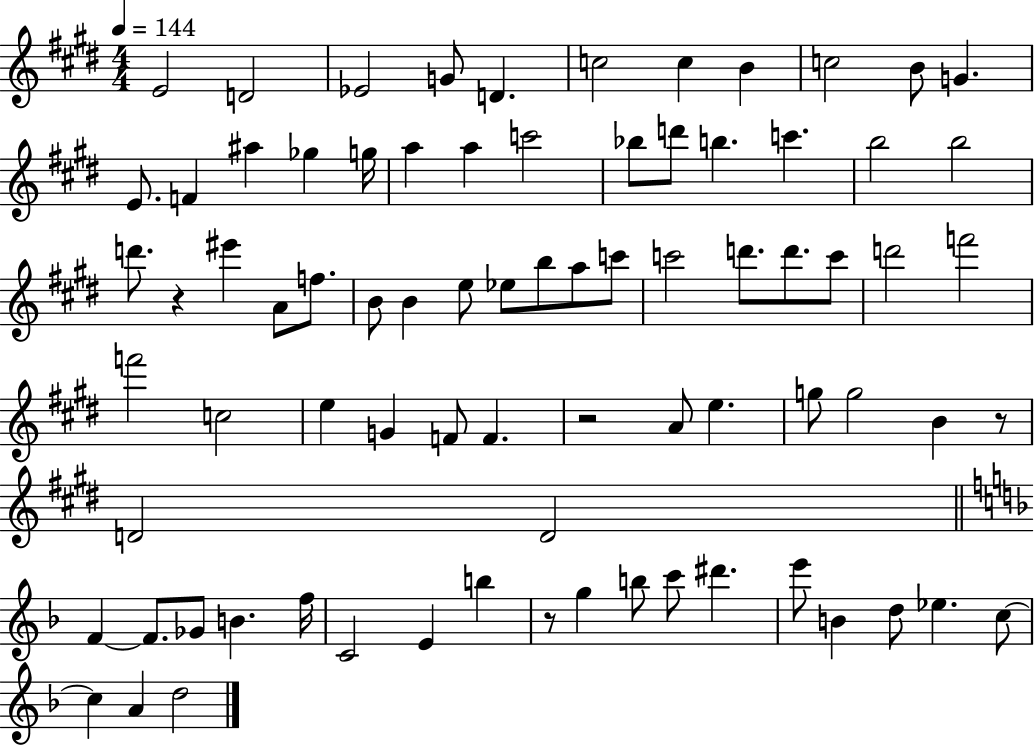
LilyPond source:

{
  \clef treble
  \numericTimeSignature
  \time 4/4
  \key e \major
  \tempo 4 = 144
  e'2 d'2 | ees'2 g'8 d'4. | c''2 c''4 b'4 | c''2 b'8 g'4. | \break e'8. f'4 ais''4 ges''4 g''16 | a''4 a''4 c'''2 | bes''8 d'''8 b''4. c'''4. | b''2 b''2 | \break d'''8. r4 eis'''4 a'8 f''8. | b'8 b'4 e''8 ees''8 b''8 a''8 c'''8 | c'''2 d'''8. d'''8. c'''8 | d'''2 f'''2 | \break f'''2 c''2 | e''4 g'4 f'8 f'4. | r2 a'8 e''4. | g''8 g''2 b'4 r8 | \break d'2 d'2 | \bar "||" \break \key f \major f'4~ f'8. ges'8 b'4. f''16 | c'2 e'4 b''4 | r8 g''4 b''8 c'''8 dis'''4. | e'''8 b'4 d''8 ees''4. c''8~ | \break c''4 a'4 d''2 | \bar "|."
}